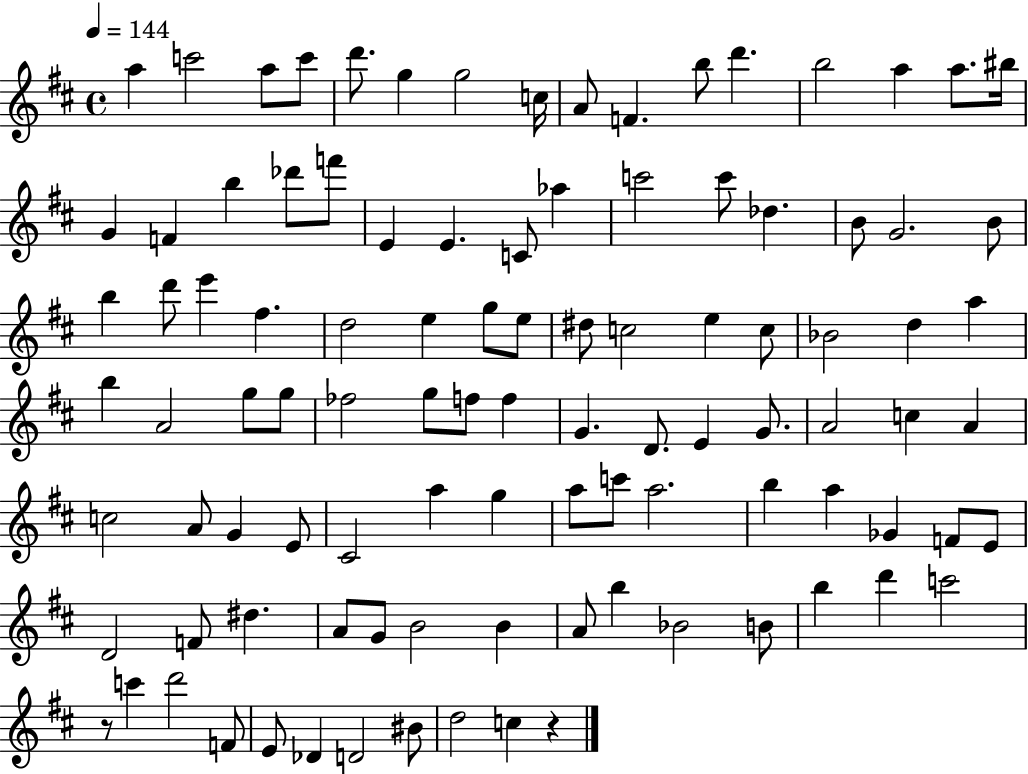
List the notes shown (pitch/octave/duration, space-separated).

A5/q C6/h A5/e C6/e D6/e. G5/q G5/h C5/s A4/e F4/q. B5/e D6/q. B5/h A5/q A5/e. B#5/s G4/q F4/q B5/q Db6/e F6/e E4/q E4/q. C4/e Ab5/q C6/h C6/e Db5/q. B4/e G4/h. B4/e B5/q D6/e E6/q F#5/q. D5/h E5/q G5/e E5/e D#5/e C5/h E5/q C5/e Bb4/h D5/q A5/q B5/q A4/h G5/e G5/e Fb5/h G5/e F5/e F5/q G4/q. D4/e. E4/q G4/e. A4/h C5/q A4/q C5/h A4/e G4/q E4/e C#4/h A5/q G5/q A5/e C6/e A5/h. B5/q A5/q Gb4/q F4/e E4/e D4/h F4/e D#5/q. A4/e G4/e B4/h B4/q A4/e B5/q Bb4/h B4/e B5/q D6/q C6/h R/e C6/q D6/h F4/e E4/e Db4/q D4/h B#4/e D5/h C5/q R/q